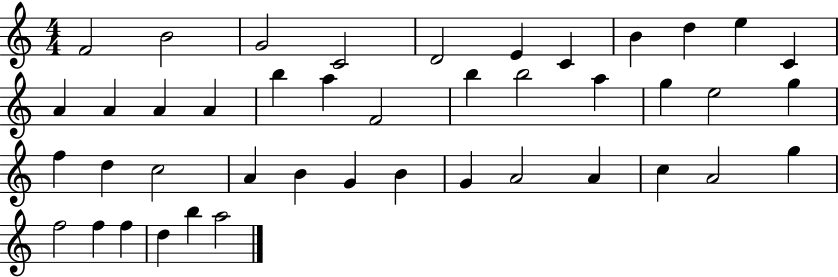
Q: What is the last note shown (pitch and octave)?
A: A5